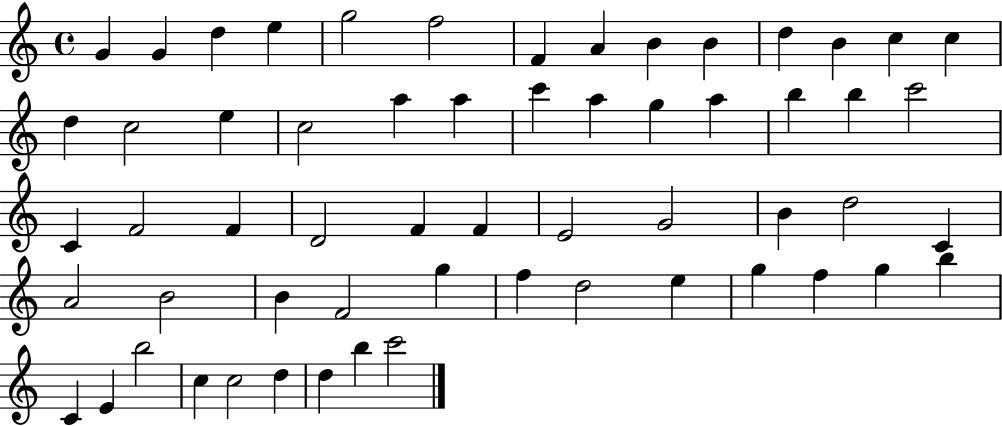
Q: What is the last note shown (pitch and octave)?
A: C6